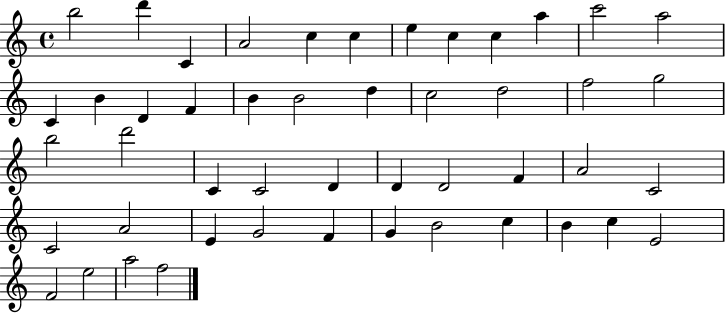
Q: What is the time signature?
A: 4/4